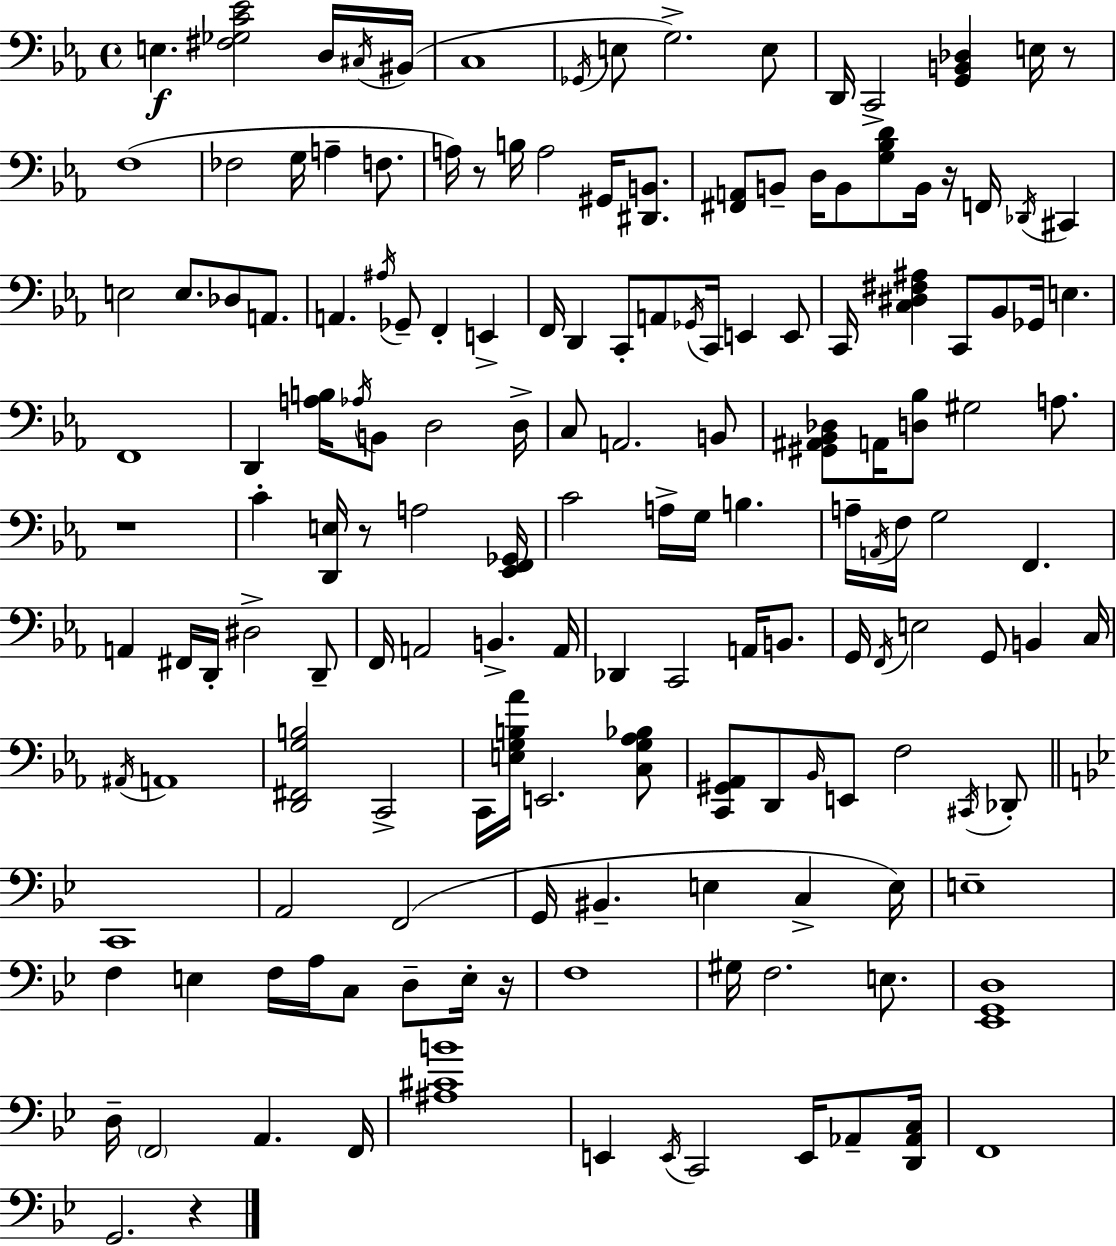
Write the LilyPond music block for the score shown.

{
  \clef bass
  \time 4/4
  \defaultTimeSignature
  \key ees \major
  e4.\f <fis ges c' ees'>2 d16 \acciaccatura { cis16 }( bis,16 | c1 | \acciaccatura { ges,16 } e8 g2.->) e8 | d,16 c,2-> <g, b, des>4 e16 r8 | \break f1( | fes2 g16 a4-- f8. | a16) r8 b16 a2 gis,16 <dis, b,>8. | <fis, a,>8 b,8-- d16 b,8 <g bes d'>8 b,16 r16 f,16 \acciaccatura { des,16 } cis,4 | \break e2 e8. des8 a,8. | a,4. \acciaccatura { ais16 } ges,8-- f,4-. e,4-> | f,16 d,4 c,8-. a,8 \acciaccatura { ges,16 } c,16 e,4 e,8 | c,16 <c dis fis ais>4 c,8 bes,8 ges,16 e4. | \break f,1 | d,4 <a b>16 \acciaccatura { aes16 } b,8 d2 d16-> | c8 a,2. b,8 | <gis, ais, bes, des>8 a,16 <d bes>8 gis2 a8. | \break r1 | c'4-. <d, e>16 r8 a2 <ees, f, ges,>16 | c'2 a16-> g16 b4. | a16-- \acciaccatura { a,16 } f16 g2 f,4. | \break a,4 fis,16 d,16-. dis2-> d,8-- | f,16 a,2 b,4.-> a,16 | des,4 c,2 a,16 b,8. | g,16 \acciaccatura { f,16 } e2 g,8 b,4 c16 | \break \acciaccatura { ais,16 } a,1 | <d, fis, g b>2 c,2-> | c,16 <e g b aes'>16 e,2. <c g aes bes>8 | <c, gis, aes,>8 d,8 \grace { bes,16 } e,8 f2 \acciaccatura { cis,16 } des,8-. | \break \bar "||" \break \key bes \major c,1 | a,2 f,2( | g,16 bis,4.-- e4 c4-> e16) | e1-- | \break f4 e4 f16 a16 c8 d8-- e16-. r16 | f1 | gis16 f2. e8. | <ees, g, d>1 | \break d16-- \parenthesize f,2 a,4. f,16 | <ais cis' b'>1 | e,4 \acciaccatura { e,16 } c,2 e,16 aes,8-- <d, aes, c>16 | f,1 | \break g,2. r4 | \bar "|."
}